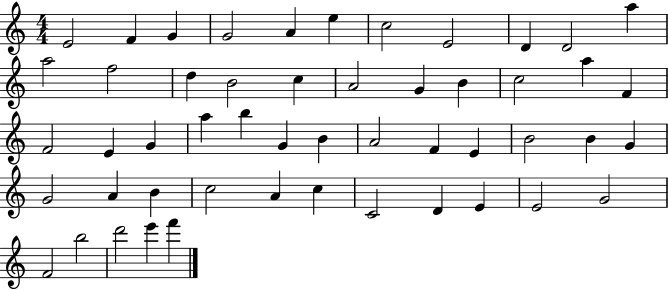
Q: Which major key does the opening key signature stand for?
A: C major